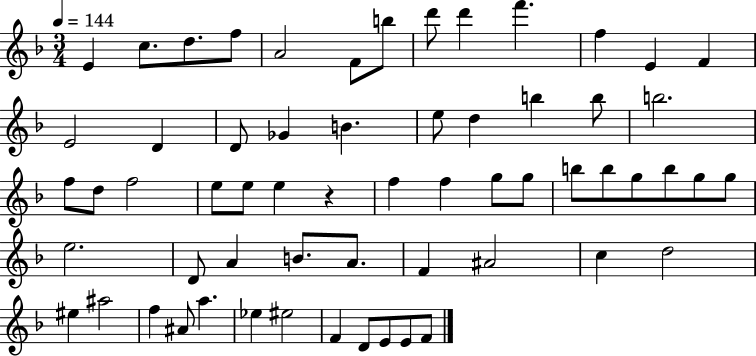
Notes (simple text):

E4/q C5/e. D5/e. F5/e A4/h F4/e B5/e D6/e D6/q F6/q. F5/q E4/q F4/q E4/h D4/q D4/e Gb4/q B4/q. E5/e D5/q B5/q B5/e B5/h. F5/e D5/e F5/h E5/e E5/e E5/q R/q F5/q F5/q G5/e G5/e B5/e B5/e G5/e B5/e G5/e G5/e E5/h. D4/e A4/q B4/e. A4/e. F4/q A#4/h C5/q D5/h E#5/q A#5/h F5/q A#4/e A5/q. Eb5/q E#5/h F4/q D4/e E4/e E4/e F4/e